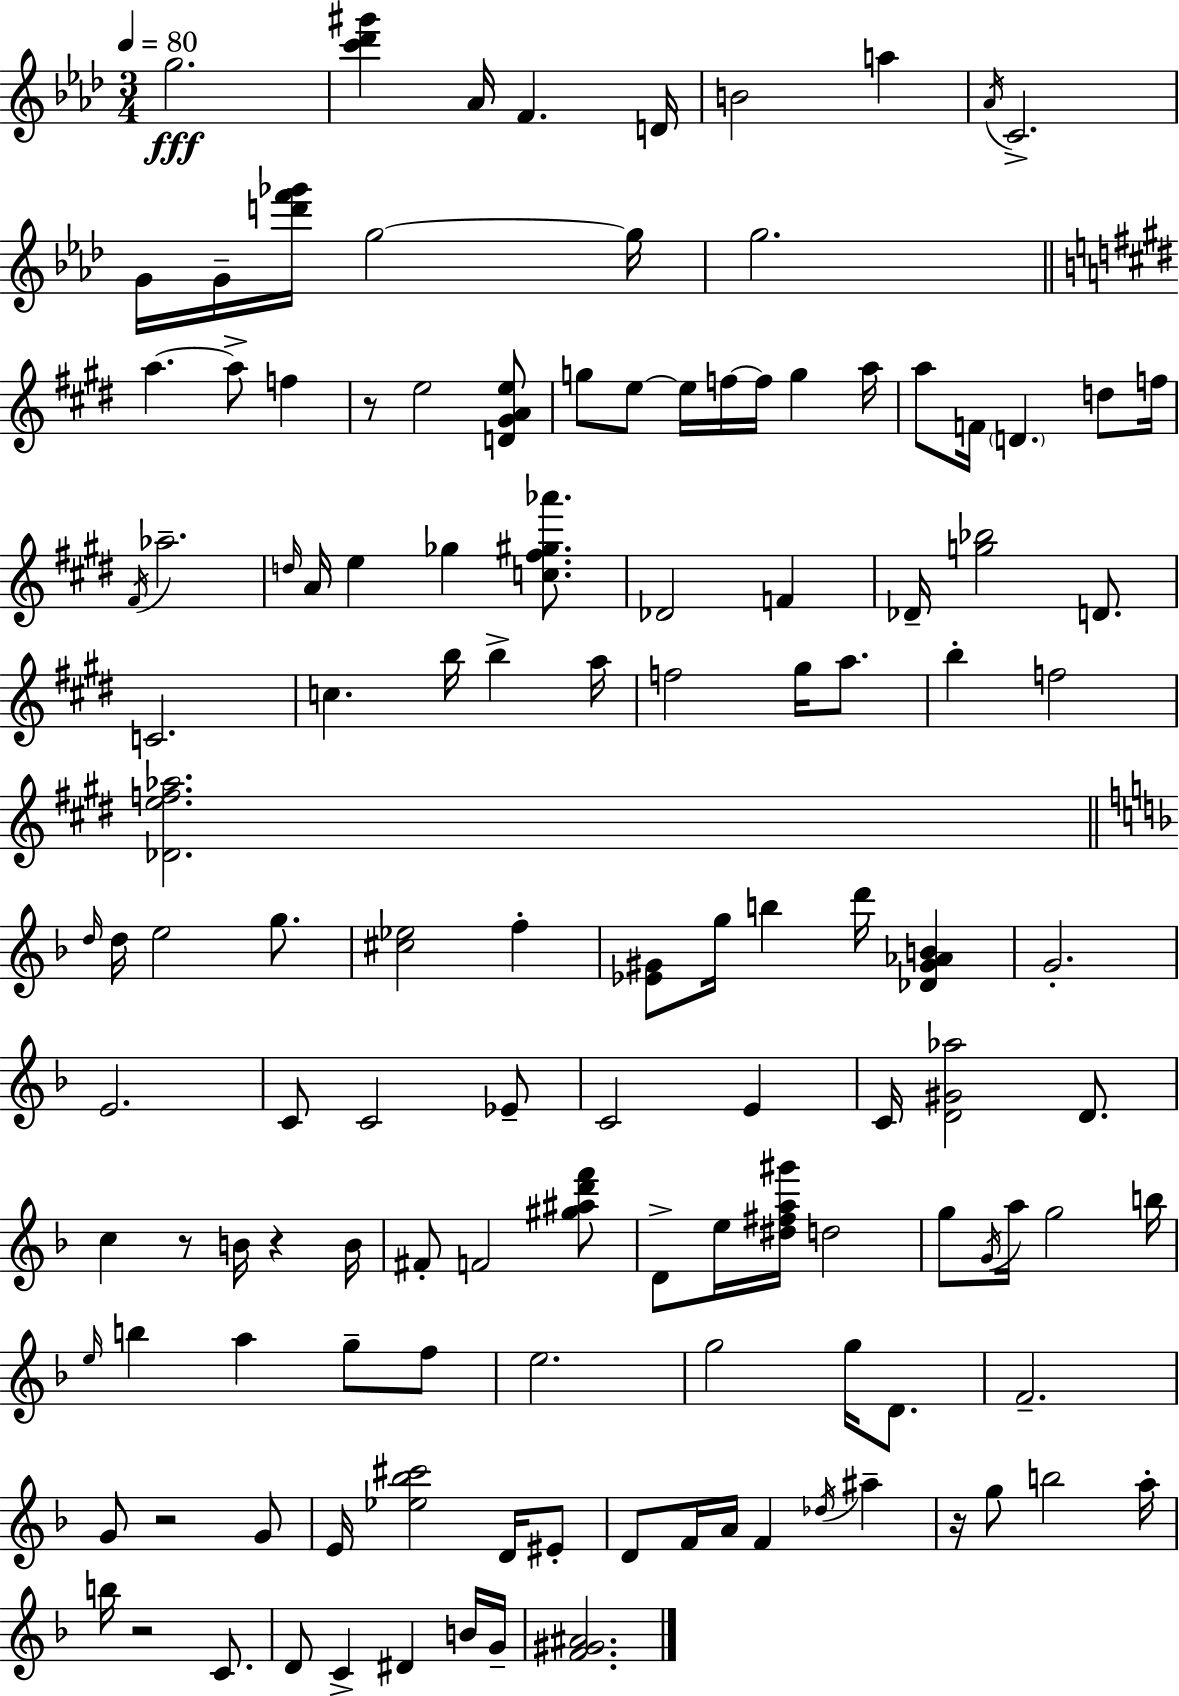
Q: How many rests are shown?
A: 6